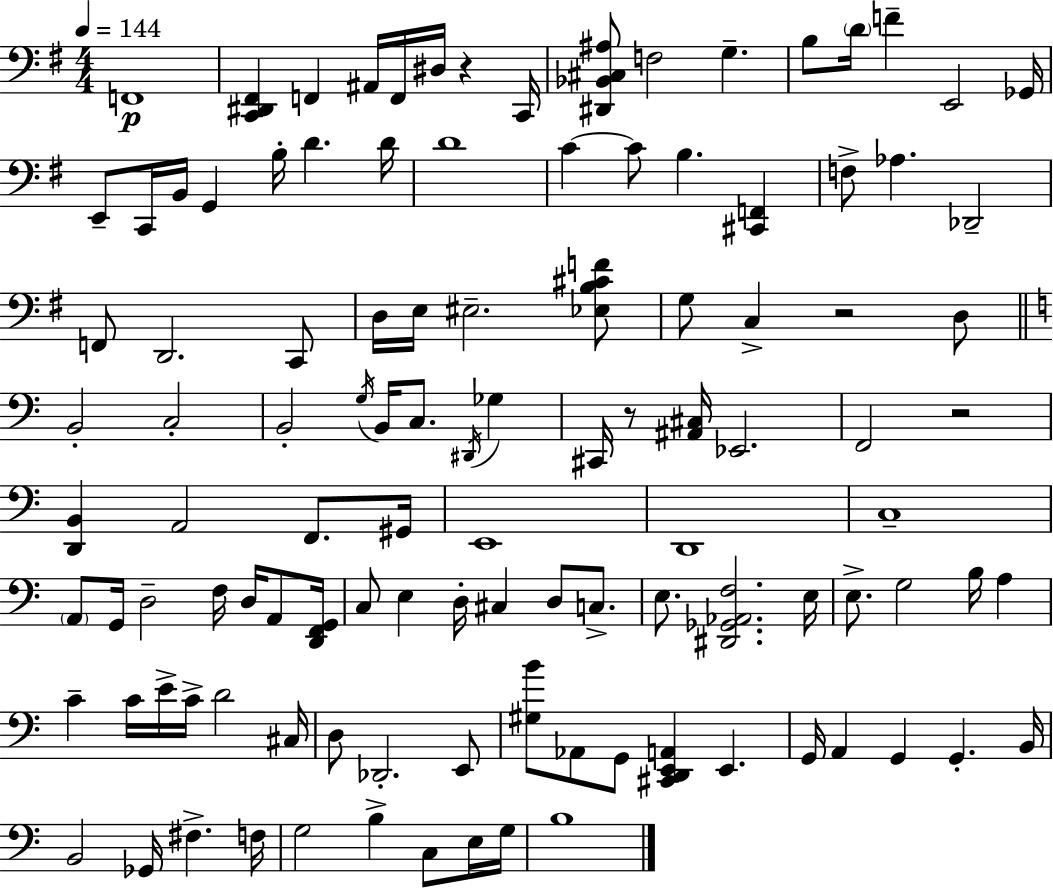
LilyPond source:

{
  \clef bass
  \numericTimeSignature
  \time 4/4
  \key e \minor
  \tempo 4 = 144
  f,1\p | <c, dis, fis,>4 f,4 ais,16 f,16 dis16 r4 c,16 | <dis, bes, cis ais>8 f2 g4.-- | b8 \parenthesize d'16 f'4-- e,2 ges,16 | \break e,8-- c,16 b,16 g,4 b16-. d'4. d'16 | d'1 | c'4~ c'8 b4. <cis, f,>4 | f8-> aes4. des,2-- | \break f,8 d,2. c,8 | d16 e16 eis2.-- <ees b cis' f'>8 | g8 c4-> r2 d8 | \bar "||" \break \key c \major b,2-. c2-. | b,2-. \acciaccatura { g16 } b,16 c8. \acciaccatura { dis,16 } ges4 | cis,16 r8 <ais, cis>16 ees,2. | f,2 r2 | \break <d, b,>4 a,2 f,8. gis,16 | e,1 | d,1 | c1-- | \break \parenthesize a,8 g,16 d2-- f16 d16 a,8 <d, f, g,>16 | c8 e4 d16-. cis4 d8 c8.-> | e8. <dis, ges, aes, f>2. e16 | e8.-> g2 b16 a4 | \break c'4-- c'16 e'16-> c'16-> d'2 cis16 | d8 des,2.-. e,8 | <gis b'>8 aes,8 g,8 <cis, d, e, a,>4 e,4. | g,16 a,4 g,4 g,4.-. b,16 | \break b,2 ges,16 fis4.-> f16 | g2 b4-> c8 e16 g16 | b1 | \bar "|."
}